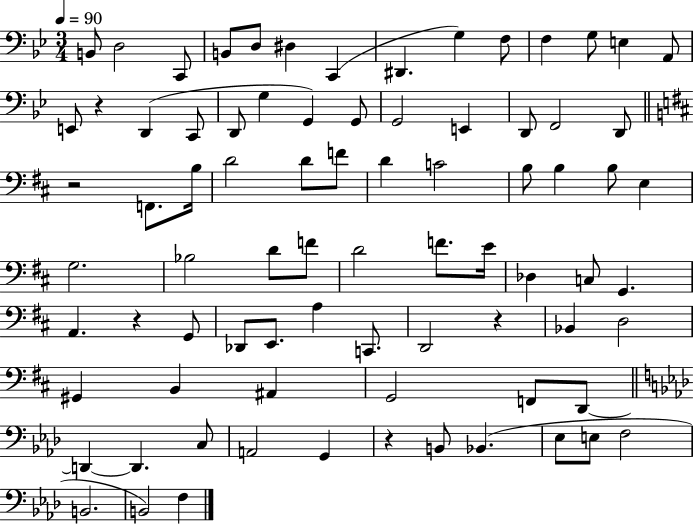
{
  \clef bass
  \numericTimeSignature
  \time 3/4
  \key bes \major
  \tempo 4 = 90
  b,8 d2 c,8 | b,8 d8 dis4 c,4( | dis,4. g4) f8 | f4 g8 e4 a,8 | \break e,8 r4 d,4( c,8 | d,8 g4 g,4) g,8 | g,2 e,4 | d,8 f,2 d,8 | \break \bar "||" \break \key b \minor r2 f,8. b16 | d'2 d'8 f'8 | d'4 c'2 | b8 b4 b8 e4 | \break g2. | bes2 d'8 f'8 | d'2 f'8. e'16 | des4 c8 g,4. | \break a,4. r4 g,8 | des,8 e,8. a4 c,8. | d,2 r4 | bes,4 d2 | \break gis,4 b,4 ais,4 | g,2 f,8 d,8~ | \bar "||" \break \key f \minor d,4~ d,4. c8 | a,2 g,4 | r4 b,8 bes,4.( | ees8 e8 f2 | \break b,2. | b,2) f4 | \bar "|."
}